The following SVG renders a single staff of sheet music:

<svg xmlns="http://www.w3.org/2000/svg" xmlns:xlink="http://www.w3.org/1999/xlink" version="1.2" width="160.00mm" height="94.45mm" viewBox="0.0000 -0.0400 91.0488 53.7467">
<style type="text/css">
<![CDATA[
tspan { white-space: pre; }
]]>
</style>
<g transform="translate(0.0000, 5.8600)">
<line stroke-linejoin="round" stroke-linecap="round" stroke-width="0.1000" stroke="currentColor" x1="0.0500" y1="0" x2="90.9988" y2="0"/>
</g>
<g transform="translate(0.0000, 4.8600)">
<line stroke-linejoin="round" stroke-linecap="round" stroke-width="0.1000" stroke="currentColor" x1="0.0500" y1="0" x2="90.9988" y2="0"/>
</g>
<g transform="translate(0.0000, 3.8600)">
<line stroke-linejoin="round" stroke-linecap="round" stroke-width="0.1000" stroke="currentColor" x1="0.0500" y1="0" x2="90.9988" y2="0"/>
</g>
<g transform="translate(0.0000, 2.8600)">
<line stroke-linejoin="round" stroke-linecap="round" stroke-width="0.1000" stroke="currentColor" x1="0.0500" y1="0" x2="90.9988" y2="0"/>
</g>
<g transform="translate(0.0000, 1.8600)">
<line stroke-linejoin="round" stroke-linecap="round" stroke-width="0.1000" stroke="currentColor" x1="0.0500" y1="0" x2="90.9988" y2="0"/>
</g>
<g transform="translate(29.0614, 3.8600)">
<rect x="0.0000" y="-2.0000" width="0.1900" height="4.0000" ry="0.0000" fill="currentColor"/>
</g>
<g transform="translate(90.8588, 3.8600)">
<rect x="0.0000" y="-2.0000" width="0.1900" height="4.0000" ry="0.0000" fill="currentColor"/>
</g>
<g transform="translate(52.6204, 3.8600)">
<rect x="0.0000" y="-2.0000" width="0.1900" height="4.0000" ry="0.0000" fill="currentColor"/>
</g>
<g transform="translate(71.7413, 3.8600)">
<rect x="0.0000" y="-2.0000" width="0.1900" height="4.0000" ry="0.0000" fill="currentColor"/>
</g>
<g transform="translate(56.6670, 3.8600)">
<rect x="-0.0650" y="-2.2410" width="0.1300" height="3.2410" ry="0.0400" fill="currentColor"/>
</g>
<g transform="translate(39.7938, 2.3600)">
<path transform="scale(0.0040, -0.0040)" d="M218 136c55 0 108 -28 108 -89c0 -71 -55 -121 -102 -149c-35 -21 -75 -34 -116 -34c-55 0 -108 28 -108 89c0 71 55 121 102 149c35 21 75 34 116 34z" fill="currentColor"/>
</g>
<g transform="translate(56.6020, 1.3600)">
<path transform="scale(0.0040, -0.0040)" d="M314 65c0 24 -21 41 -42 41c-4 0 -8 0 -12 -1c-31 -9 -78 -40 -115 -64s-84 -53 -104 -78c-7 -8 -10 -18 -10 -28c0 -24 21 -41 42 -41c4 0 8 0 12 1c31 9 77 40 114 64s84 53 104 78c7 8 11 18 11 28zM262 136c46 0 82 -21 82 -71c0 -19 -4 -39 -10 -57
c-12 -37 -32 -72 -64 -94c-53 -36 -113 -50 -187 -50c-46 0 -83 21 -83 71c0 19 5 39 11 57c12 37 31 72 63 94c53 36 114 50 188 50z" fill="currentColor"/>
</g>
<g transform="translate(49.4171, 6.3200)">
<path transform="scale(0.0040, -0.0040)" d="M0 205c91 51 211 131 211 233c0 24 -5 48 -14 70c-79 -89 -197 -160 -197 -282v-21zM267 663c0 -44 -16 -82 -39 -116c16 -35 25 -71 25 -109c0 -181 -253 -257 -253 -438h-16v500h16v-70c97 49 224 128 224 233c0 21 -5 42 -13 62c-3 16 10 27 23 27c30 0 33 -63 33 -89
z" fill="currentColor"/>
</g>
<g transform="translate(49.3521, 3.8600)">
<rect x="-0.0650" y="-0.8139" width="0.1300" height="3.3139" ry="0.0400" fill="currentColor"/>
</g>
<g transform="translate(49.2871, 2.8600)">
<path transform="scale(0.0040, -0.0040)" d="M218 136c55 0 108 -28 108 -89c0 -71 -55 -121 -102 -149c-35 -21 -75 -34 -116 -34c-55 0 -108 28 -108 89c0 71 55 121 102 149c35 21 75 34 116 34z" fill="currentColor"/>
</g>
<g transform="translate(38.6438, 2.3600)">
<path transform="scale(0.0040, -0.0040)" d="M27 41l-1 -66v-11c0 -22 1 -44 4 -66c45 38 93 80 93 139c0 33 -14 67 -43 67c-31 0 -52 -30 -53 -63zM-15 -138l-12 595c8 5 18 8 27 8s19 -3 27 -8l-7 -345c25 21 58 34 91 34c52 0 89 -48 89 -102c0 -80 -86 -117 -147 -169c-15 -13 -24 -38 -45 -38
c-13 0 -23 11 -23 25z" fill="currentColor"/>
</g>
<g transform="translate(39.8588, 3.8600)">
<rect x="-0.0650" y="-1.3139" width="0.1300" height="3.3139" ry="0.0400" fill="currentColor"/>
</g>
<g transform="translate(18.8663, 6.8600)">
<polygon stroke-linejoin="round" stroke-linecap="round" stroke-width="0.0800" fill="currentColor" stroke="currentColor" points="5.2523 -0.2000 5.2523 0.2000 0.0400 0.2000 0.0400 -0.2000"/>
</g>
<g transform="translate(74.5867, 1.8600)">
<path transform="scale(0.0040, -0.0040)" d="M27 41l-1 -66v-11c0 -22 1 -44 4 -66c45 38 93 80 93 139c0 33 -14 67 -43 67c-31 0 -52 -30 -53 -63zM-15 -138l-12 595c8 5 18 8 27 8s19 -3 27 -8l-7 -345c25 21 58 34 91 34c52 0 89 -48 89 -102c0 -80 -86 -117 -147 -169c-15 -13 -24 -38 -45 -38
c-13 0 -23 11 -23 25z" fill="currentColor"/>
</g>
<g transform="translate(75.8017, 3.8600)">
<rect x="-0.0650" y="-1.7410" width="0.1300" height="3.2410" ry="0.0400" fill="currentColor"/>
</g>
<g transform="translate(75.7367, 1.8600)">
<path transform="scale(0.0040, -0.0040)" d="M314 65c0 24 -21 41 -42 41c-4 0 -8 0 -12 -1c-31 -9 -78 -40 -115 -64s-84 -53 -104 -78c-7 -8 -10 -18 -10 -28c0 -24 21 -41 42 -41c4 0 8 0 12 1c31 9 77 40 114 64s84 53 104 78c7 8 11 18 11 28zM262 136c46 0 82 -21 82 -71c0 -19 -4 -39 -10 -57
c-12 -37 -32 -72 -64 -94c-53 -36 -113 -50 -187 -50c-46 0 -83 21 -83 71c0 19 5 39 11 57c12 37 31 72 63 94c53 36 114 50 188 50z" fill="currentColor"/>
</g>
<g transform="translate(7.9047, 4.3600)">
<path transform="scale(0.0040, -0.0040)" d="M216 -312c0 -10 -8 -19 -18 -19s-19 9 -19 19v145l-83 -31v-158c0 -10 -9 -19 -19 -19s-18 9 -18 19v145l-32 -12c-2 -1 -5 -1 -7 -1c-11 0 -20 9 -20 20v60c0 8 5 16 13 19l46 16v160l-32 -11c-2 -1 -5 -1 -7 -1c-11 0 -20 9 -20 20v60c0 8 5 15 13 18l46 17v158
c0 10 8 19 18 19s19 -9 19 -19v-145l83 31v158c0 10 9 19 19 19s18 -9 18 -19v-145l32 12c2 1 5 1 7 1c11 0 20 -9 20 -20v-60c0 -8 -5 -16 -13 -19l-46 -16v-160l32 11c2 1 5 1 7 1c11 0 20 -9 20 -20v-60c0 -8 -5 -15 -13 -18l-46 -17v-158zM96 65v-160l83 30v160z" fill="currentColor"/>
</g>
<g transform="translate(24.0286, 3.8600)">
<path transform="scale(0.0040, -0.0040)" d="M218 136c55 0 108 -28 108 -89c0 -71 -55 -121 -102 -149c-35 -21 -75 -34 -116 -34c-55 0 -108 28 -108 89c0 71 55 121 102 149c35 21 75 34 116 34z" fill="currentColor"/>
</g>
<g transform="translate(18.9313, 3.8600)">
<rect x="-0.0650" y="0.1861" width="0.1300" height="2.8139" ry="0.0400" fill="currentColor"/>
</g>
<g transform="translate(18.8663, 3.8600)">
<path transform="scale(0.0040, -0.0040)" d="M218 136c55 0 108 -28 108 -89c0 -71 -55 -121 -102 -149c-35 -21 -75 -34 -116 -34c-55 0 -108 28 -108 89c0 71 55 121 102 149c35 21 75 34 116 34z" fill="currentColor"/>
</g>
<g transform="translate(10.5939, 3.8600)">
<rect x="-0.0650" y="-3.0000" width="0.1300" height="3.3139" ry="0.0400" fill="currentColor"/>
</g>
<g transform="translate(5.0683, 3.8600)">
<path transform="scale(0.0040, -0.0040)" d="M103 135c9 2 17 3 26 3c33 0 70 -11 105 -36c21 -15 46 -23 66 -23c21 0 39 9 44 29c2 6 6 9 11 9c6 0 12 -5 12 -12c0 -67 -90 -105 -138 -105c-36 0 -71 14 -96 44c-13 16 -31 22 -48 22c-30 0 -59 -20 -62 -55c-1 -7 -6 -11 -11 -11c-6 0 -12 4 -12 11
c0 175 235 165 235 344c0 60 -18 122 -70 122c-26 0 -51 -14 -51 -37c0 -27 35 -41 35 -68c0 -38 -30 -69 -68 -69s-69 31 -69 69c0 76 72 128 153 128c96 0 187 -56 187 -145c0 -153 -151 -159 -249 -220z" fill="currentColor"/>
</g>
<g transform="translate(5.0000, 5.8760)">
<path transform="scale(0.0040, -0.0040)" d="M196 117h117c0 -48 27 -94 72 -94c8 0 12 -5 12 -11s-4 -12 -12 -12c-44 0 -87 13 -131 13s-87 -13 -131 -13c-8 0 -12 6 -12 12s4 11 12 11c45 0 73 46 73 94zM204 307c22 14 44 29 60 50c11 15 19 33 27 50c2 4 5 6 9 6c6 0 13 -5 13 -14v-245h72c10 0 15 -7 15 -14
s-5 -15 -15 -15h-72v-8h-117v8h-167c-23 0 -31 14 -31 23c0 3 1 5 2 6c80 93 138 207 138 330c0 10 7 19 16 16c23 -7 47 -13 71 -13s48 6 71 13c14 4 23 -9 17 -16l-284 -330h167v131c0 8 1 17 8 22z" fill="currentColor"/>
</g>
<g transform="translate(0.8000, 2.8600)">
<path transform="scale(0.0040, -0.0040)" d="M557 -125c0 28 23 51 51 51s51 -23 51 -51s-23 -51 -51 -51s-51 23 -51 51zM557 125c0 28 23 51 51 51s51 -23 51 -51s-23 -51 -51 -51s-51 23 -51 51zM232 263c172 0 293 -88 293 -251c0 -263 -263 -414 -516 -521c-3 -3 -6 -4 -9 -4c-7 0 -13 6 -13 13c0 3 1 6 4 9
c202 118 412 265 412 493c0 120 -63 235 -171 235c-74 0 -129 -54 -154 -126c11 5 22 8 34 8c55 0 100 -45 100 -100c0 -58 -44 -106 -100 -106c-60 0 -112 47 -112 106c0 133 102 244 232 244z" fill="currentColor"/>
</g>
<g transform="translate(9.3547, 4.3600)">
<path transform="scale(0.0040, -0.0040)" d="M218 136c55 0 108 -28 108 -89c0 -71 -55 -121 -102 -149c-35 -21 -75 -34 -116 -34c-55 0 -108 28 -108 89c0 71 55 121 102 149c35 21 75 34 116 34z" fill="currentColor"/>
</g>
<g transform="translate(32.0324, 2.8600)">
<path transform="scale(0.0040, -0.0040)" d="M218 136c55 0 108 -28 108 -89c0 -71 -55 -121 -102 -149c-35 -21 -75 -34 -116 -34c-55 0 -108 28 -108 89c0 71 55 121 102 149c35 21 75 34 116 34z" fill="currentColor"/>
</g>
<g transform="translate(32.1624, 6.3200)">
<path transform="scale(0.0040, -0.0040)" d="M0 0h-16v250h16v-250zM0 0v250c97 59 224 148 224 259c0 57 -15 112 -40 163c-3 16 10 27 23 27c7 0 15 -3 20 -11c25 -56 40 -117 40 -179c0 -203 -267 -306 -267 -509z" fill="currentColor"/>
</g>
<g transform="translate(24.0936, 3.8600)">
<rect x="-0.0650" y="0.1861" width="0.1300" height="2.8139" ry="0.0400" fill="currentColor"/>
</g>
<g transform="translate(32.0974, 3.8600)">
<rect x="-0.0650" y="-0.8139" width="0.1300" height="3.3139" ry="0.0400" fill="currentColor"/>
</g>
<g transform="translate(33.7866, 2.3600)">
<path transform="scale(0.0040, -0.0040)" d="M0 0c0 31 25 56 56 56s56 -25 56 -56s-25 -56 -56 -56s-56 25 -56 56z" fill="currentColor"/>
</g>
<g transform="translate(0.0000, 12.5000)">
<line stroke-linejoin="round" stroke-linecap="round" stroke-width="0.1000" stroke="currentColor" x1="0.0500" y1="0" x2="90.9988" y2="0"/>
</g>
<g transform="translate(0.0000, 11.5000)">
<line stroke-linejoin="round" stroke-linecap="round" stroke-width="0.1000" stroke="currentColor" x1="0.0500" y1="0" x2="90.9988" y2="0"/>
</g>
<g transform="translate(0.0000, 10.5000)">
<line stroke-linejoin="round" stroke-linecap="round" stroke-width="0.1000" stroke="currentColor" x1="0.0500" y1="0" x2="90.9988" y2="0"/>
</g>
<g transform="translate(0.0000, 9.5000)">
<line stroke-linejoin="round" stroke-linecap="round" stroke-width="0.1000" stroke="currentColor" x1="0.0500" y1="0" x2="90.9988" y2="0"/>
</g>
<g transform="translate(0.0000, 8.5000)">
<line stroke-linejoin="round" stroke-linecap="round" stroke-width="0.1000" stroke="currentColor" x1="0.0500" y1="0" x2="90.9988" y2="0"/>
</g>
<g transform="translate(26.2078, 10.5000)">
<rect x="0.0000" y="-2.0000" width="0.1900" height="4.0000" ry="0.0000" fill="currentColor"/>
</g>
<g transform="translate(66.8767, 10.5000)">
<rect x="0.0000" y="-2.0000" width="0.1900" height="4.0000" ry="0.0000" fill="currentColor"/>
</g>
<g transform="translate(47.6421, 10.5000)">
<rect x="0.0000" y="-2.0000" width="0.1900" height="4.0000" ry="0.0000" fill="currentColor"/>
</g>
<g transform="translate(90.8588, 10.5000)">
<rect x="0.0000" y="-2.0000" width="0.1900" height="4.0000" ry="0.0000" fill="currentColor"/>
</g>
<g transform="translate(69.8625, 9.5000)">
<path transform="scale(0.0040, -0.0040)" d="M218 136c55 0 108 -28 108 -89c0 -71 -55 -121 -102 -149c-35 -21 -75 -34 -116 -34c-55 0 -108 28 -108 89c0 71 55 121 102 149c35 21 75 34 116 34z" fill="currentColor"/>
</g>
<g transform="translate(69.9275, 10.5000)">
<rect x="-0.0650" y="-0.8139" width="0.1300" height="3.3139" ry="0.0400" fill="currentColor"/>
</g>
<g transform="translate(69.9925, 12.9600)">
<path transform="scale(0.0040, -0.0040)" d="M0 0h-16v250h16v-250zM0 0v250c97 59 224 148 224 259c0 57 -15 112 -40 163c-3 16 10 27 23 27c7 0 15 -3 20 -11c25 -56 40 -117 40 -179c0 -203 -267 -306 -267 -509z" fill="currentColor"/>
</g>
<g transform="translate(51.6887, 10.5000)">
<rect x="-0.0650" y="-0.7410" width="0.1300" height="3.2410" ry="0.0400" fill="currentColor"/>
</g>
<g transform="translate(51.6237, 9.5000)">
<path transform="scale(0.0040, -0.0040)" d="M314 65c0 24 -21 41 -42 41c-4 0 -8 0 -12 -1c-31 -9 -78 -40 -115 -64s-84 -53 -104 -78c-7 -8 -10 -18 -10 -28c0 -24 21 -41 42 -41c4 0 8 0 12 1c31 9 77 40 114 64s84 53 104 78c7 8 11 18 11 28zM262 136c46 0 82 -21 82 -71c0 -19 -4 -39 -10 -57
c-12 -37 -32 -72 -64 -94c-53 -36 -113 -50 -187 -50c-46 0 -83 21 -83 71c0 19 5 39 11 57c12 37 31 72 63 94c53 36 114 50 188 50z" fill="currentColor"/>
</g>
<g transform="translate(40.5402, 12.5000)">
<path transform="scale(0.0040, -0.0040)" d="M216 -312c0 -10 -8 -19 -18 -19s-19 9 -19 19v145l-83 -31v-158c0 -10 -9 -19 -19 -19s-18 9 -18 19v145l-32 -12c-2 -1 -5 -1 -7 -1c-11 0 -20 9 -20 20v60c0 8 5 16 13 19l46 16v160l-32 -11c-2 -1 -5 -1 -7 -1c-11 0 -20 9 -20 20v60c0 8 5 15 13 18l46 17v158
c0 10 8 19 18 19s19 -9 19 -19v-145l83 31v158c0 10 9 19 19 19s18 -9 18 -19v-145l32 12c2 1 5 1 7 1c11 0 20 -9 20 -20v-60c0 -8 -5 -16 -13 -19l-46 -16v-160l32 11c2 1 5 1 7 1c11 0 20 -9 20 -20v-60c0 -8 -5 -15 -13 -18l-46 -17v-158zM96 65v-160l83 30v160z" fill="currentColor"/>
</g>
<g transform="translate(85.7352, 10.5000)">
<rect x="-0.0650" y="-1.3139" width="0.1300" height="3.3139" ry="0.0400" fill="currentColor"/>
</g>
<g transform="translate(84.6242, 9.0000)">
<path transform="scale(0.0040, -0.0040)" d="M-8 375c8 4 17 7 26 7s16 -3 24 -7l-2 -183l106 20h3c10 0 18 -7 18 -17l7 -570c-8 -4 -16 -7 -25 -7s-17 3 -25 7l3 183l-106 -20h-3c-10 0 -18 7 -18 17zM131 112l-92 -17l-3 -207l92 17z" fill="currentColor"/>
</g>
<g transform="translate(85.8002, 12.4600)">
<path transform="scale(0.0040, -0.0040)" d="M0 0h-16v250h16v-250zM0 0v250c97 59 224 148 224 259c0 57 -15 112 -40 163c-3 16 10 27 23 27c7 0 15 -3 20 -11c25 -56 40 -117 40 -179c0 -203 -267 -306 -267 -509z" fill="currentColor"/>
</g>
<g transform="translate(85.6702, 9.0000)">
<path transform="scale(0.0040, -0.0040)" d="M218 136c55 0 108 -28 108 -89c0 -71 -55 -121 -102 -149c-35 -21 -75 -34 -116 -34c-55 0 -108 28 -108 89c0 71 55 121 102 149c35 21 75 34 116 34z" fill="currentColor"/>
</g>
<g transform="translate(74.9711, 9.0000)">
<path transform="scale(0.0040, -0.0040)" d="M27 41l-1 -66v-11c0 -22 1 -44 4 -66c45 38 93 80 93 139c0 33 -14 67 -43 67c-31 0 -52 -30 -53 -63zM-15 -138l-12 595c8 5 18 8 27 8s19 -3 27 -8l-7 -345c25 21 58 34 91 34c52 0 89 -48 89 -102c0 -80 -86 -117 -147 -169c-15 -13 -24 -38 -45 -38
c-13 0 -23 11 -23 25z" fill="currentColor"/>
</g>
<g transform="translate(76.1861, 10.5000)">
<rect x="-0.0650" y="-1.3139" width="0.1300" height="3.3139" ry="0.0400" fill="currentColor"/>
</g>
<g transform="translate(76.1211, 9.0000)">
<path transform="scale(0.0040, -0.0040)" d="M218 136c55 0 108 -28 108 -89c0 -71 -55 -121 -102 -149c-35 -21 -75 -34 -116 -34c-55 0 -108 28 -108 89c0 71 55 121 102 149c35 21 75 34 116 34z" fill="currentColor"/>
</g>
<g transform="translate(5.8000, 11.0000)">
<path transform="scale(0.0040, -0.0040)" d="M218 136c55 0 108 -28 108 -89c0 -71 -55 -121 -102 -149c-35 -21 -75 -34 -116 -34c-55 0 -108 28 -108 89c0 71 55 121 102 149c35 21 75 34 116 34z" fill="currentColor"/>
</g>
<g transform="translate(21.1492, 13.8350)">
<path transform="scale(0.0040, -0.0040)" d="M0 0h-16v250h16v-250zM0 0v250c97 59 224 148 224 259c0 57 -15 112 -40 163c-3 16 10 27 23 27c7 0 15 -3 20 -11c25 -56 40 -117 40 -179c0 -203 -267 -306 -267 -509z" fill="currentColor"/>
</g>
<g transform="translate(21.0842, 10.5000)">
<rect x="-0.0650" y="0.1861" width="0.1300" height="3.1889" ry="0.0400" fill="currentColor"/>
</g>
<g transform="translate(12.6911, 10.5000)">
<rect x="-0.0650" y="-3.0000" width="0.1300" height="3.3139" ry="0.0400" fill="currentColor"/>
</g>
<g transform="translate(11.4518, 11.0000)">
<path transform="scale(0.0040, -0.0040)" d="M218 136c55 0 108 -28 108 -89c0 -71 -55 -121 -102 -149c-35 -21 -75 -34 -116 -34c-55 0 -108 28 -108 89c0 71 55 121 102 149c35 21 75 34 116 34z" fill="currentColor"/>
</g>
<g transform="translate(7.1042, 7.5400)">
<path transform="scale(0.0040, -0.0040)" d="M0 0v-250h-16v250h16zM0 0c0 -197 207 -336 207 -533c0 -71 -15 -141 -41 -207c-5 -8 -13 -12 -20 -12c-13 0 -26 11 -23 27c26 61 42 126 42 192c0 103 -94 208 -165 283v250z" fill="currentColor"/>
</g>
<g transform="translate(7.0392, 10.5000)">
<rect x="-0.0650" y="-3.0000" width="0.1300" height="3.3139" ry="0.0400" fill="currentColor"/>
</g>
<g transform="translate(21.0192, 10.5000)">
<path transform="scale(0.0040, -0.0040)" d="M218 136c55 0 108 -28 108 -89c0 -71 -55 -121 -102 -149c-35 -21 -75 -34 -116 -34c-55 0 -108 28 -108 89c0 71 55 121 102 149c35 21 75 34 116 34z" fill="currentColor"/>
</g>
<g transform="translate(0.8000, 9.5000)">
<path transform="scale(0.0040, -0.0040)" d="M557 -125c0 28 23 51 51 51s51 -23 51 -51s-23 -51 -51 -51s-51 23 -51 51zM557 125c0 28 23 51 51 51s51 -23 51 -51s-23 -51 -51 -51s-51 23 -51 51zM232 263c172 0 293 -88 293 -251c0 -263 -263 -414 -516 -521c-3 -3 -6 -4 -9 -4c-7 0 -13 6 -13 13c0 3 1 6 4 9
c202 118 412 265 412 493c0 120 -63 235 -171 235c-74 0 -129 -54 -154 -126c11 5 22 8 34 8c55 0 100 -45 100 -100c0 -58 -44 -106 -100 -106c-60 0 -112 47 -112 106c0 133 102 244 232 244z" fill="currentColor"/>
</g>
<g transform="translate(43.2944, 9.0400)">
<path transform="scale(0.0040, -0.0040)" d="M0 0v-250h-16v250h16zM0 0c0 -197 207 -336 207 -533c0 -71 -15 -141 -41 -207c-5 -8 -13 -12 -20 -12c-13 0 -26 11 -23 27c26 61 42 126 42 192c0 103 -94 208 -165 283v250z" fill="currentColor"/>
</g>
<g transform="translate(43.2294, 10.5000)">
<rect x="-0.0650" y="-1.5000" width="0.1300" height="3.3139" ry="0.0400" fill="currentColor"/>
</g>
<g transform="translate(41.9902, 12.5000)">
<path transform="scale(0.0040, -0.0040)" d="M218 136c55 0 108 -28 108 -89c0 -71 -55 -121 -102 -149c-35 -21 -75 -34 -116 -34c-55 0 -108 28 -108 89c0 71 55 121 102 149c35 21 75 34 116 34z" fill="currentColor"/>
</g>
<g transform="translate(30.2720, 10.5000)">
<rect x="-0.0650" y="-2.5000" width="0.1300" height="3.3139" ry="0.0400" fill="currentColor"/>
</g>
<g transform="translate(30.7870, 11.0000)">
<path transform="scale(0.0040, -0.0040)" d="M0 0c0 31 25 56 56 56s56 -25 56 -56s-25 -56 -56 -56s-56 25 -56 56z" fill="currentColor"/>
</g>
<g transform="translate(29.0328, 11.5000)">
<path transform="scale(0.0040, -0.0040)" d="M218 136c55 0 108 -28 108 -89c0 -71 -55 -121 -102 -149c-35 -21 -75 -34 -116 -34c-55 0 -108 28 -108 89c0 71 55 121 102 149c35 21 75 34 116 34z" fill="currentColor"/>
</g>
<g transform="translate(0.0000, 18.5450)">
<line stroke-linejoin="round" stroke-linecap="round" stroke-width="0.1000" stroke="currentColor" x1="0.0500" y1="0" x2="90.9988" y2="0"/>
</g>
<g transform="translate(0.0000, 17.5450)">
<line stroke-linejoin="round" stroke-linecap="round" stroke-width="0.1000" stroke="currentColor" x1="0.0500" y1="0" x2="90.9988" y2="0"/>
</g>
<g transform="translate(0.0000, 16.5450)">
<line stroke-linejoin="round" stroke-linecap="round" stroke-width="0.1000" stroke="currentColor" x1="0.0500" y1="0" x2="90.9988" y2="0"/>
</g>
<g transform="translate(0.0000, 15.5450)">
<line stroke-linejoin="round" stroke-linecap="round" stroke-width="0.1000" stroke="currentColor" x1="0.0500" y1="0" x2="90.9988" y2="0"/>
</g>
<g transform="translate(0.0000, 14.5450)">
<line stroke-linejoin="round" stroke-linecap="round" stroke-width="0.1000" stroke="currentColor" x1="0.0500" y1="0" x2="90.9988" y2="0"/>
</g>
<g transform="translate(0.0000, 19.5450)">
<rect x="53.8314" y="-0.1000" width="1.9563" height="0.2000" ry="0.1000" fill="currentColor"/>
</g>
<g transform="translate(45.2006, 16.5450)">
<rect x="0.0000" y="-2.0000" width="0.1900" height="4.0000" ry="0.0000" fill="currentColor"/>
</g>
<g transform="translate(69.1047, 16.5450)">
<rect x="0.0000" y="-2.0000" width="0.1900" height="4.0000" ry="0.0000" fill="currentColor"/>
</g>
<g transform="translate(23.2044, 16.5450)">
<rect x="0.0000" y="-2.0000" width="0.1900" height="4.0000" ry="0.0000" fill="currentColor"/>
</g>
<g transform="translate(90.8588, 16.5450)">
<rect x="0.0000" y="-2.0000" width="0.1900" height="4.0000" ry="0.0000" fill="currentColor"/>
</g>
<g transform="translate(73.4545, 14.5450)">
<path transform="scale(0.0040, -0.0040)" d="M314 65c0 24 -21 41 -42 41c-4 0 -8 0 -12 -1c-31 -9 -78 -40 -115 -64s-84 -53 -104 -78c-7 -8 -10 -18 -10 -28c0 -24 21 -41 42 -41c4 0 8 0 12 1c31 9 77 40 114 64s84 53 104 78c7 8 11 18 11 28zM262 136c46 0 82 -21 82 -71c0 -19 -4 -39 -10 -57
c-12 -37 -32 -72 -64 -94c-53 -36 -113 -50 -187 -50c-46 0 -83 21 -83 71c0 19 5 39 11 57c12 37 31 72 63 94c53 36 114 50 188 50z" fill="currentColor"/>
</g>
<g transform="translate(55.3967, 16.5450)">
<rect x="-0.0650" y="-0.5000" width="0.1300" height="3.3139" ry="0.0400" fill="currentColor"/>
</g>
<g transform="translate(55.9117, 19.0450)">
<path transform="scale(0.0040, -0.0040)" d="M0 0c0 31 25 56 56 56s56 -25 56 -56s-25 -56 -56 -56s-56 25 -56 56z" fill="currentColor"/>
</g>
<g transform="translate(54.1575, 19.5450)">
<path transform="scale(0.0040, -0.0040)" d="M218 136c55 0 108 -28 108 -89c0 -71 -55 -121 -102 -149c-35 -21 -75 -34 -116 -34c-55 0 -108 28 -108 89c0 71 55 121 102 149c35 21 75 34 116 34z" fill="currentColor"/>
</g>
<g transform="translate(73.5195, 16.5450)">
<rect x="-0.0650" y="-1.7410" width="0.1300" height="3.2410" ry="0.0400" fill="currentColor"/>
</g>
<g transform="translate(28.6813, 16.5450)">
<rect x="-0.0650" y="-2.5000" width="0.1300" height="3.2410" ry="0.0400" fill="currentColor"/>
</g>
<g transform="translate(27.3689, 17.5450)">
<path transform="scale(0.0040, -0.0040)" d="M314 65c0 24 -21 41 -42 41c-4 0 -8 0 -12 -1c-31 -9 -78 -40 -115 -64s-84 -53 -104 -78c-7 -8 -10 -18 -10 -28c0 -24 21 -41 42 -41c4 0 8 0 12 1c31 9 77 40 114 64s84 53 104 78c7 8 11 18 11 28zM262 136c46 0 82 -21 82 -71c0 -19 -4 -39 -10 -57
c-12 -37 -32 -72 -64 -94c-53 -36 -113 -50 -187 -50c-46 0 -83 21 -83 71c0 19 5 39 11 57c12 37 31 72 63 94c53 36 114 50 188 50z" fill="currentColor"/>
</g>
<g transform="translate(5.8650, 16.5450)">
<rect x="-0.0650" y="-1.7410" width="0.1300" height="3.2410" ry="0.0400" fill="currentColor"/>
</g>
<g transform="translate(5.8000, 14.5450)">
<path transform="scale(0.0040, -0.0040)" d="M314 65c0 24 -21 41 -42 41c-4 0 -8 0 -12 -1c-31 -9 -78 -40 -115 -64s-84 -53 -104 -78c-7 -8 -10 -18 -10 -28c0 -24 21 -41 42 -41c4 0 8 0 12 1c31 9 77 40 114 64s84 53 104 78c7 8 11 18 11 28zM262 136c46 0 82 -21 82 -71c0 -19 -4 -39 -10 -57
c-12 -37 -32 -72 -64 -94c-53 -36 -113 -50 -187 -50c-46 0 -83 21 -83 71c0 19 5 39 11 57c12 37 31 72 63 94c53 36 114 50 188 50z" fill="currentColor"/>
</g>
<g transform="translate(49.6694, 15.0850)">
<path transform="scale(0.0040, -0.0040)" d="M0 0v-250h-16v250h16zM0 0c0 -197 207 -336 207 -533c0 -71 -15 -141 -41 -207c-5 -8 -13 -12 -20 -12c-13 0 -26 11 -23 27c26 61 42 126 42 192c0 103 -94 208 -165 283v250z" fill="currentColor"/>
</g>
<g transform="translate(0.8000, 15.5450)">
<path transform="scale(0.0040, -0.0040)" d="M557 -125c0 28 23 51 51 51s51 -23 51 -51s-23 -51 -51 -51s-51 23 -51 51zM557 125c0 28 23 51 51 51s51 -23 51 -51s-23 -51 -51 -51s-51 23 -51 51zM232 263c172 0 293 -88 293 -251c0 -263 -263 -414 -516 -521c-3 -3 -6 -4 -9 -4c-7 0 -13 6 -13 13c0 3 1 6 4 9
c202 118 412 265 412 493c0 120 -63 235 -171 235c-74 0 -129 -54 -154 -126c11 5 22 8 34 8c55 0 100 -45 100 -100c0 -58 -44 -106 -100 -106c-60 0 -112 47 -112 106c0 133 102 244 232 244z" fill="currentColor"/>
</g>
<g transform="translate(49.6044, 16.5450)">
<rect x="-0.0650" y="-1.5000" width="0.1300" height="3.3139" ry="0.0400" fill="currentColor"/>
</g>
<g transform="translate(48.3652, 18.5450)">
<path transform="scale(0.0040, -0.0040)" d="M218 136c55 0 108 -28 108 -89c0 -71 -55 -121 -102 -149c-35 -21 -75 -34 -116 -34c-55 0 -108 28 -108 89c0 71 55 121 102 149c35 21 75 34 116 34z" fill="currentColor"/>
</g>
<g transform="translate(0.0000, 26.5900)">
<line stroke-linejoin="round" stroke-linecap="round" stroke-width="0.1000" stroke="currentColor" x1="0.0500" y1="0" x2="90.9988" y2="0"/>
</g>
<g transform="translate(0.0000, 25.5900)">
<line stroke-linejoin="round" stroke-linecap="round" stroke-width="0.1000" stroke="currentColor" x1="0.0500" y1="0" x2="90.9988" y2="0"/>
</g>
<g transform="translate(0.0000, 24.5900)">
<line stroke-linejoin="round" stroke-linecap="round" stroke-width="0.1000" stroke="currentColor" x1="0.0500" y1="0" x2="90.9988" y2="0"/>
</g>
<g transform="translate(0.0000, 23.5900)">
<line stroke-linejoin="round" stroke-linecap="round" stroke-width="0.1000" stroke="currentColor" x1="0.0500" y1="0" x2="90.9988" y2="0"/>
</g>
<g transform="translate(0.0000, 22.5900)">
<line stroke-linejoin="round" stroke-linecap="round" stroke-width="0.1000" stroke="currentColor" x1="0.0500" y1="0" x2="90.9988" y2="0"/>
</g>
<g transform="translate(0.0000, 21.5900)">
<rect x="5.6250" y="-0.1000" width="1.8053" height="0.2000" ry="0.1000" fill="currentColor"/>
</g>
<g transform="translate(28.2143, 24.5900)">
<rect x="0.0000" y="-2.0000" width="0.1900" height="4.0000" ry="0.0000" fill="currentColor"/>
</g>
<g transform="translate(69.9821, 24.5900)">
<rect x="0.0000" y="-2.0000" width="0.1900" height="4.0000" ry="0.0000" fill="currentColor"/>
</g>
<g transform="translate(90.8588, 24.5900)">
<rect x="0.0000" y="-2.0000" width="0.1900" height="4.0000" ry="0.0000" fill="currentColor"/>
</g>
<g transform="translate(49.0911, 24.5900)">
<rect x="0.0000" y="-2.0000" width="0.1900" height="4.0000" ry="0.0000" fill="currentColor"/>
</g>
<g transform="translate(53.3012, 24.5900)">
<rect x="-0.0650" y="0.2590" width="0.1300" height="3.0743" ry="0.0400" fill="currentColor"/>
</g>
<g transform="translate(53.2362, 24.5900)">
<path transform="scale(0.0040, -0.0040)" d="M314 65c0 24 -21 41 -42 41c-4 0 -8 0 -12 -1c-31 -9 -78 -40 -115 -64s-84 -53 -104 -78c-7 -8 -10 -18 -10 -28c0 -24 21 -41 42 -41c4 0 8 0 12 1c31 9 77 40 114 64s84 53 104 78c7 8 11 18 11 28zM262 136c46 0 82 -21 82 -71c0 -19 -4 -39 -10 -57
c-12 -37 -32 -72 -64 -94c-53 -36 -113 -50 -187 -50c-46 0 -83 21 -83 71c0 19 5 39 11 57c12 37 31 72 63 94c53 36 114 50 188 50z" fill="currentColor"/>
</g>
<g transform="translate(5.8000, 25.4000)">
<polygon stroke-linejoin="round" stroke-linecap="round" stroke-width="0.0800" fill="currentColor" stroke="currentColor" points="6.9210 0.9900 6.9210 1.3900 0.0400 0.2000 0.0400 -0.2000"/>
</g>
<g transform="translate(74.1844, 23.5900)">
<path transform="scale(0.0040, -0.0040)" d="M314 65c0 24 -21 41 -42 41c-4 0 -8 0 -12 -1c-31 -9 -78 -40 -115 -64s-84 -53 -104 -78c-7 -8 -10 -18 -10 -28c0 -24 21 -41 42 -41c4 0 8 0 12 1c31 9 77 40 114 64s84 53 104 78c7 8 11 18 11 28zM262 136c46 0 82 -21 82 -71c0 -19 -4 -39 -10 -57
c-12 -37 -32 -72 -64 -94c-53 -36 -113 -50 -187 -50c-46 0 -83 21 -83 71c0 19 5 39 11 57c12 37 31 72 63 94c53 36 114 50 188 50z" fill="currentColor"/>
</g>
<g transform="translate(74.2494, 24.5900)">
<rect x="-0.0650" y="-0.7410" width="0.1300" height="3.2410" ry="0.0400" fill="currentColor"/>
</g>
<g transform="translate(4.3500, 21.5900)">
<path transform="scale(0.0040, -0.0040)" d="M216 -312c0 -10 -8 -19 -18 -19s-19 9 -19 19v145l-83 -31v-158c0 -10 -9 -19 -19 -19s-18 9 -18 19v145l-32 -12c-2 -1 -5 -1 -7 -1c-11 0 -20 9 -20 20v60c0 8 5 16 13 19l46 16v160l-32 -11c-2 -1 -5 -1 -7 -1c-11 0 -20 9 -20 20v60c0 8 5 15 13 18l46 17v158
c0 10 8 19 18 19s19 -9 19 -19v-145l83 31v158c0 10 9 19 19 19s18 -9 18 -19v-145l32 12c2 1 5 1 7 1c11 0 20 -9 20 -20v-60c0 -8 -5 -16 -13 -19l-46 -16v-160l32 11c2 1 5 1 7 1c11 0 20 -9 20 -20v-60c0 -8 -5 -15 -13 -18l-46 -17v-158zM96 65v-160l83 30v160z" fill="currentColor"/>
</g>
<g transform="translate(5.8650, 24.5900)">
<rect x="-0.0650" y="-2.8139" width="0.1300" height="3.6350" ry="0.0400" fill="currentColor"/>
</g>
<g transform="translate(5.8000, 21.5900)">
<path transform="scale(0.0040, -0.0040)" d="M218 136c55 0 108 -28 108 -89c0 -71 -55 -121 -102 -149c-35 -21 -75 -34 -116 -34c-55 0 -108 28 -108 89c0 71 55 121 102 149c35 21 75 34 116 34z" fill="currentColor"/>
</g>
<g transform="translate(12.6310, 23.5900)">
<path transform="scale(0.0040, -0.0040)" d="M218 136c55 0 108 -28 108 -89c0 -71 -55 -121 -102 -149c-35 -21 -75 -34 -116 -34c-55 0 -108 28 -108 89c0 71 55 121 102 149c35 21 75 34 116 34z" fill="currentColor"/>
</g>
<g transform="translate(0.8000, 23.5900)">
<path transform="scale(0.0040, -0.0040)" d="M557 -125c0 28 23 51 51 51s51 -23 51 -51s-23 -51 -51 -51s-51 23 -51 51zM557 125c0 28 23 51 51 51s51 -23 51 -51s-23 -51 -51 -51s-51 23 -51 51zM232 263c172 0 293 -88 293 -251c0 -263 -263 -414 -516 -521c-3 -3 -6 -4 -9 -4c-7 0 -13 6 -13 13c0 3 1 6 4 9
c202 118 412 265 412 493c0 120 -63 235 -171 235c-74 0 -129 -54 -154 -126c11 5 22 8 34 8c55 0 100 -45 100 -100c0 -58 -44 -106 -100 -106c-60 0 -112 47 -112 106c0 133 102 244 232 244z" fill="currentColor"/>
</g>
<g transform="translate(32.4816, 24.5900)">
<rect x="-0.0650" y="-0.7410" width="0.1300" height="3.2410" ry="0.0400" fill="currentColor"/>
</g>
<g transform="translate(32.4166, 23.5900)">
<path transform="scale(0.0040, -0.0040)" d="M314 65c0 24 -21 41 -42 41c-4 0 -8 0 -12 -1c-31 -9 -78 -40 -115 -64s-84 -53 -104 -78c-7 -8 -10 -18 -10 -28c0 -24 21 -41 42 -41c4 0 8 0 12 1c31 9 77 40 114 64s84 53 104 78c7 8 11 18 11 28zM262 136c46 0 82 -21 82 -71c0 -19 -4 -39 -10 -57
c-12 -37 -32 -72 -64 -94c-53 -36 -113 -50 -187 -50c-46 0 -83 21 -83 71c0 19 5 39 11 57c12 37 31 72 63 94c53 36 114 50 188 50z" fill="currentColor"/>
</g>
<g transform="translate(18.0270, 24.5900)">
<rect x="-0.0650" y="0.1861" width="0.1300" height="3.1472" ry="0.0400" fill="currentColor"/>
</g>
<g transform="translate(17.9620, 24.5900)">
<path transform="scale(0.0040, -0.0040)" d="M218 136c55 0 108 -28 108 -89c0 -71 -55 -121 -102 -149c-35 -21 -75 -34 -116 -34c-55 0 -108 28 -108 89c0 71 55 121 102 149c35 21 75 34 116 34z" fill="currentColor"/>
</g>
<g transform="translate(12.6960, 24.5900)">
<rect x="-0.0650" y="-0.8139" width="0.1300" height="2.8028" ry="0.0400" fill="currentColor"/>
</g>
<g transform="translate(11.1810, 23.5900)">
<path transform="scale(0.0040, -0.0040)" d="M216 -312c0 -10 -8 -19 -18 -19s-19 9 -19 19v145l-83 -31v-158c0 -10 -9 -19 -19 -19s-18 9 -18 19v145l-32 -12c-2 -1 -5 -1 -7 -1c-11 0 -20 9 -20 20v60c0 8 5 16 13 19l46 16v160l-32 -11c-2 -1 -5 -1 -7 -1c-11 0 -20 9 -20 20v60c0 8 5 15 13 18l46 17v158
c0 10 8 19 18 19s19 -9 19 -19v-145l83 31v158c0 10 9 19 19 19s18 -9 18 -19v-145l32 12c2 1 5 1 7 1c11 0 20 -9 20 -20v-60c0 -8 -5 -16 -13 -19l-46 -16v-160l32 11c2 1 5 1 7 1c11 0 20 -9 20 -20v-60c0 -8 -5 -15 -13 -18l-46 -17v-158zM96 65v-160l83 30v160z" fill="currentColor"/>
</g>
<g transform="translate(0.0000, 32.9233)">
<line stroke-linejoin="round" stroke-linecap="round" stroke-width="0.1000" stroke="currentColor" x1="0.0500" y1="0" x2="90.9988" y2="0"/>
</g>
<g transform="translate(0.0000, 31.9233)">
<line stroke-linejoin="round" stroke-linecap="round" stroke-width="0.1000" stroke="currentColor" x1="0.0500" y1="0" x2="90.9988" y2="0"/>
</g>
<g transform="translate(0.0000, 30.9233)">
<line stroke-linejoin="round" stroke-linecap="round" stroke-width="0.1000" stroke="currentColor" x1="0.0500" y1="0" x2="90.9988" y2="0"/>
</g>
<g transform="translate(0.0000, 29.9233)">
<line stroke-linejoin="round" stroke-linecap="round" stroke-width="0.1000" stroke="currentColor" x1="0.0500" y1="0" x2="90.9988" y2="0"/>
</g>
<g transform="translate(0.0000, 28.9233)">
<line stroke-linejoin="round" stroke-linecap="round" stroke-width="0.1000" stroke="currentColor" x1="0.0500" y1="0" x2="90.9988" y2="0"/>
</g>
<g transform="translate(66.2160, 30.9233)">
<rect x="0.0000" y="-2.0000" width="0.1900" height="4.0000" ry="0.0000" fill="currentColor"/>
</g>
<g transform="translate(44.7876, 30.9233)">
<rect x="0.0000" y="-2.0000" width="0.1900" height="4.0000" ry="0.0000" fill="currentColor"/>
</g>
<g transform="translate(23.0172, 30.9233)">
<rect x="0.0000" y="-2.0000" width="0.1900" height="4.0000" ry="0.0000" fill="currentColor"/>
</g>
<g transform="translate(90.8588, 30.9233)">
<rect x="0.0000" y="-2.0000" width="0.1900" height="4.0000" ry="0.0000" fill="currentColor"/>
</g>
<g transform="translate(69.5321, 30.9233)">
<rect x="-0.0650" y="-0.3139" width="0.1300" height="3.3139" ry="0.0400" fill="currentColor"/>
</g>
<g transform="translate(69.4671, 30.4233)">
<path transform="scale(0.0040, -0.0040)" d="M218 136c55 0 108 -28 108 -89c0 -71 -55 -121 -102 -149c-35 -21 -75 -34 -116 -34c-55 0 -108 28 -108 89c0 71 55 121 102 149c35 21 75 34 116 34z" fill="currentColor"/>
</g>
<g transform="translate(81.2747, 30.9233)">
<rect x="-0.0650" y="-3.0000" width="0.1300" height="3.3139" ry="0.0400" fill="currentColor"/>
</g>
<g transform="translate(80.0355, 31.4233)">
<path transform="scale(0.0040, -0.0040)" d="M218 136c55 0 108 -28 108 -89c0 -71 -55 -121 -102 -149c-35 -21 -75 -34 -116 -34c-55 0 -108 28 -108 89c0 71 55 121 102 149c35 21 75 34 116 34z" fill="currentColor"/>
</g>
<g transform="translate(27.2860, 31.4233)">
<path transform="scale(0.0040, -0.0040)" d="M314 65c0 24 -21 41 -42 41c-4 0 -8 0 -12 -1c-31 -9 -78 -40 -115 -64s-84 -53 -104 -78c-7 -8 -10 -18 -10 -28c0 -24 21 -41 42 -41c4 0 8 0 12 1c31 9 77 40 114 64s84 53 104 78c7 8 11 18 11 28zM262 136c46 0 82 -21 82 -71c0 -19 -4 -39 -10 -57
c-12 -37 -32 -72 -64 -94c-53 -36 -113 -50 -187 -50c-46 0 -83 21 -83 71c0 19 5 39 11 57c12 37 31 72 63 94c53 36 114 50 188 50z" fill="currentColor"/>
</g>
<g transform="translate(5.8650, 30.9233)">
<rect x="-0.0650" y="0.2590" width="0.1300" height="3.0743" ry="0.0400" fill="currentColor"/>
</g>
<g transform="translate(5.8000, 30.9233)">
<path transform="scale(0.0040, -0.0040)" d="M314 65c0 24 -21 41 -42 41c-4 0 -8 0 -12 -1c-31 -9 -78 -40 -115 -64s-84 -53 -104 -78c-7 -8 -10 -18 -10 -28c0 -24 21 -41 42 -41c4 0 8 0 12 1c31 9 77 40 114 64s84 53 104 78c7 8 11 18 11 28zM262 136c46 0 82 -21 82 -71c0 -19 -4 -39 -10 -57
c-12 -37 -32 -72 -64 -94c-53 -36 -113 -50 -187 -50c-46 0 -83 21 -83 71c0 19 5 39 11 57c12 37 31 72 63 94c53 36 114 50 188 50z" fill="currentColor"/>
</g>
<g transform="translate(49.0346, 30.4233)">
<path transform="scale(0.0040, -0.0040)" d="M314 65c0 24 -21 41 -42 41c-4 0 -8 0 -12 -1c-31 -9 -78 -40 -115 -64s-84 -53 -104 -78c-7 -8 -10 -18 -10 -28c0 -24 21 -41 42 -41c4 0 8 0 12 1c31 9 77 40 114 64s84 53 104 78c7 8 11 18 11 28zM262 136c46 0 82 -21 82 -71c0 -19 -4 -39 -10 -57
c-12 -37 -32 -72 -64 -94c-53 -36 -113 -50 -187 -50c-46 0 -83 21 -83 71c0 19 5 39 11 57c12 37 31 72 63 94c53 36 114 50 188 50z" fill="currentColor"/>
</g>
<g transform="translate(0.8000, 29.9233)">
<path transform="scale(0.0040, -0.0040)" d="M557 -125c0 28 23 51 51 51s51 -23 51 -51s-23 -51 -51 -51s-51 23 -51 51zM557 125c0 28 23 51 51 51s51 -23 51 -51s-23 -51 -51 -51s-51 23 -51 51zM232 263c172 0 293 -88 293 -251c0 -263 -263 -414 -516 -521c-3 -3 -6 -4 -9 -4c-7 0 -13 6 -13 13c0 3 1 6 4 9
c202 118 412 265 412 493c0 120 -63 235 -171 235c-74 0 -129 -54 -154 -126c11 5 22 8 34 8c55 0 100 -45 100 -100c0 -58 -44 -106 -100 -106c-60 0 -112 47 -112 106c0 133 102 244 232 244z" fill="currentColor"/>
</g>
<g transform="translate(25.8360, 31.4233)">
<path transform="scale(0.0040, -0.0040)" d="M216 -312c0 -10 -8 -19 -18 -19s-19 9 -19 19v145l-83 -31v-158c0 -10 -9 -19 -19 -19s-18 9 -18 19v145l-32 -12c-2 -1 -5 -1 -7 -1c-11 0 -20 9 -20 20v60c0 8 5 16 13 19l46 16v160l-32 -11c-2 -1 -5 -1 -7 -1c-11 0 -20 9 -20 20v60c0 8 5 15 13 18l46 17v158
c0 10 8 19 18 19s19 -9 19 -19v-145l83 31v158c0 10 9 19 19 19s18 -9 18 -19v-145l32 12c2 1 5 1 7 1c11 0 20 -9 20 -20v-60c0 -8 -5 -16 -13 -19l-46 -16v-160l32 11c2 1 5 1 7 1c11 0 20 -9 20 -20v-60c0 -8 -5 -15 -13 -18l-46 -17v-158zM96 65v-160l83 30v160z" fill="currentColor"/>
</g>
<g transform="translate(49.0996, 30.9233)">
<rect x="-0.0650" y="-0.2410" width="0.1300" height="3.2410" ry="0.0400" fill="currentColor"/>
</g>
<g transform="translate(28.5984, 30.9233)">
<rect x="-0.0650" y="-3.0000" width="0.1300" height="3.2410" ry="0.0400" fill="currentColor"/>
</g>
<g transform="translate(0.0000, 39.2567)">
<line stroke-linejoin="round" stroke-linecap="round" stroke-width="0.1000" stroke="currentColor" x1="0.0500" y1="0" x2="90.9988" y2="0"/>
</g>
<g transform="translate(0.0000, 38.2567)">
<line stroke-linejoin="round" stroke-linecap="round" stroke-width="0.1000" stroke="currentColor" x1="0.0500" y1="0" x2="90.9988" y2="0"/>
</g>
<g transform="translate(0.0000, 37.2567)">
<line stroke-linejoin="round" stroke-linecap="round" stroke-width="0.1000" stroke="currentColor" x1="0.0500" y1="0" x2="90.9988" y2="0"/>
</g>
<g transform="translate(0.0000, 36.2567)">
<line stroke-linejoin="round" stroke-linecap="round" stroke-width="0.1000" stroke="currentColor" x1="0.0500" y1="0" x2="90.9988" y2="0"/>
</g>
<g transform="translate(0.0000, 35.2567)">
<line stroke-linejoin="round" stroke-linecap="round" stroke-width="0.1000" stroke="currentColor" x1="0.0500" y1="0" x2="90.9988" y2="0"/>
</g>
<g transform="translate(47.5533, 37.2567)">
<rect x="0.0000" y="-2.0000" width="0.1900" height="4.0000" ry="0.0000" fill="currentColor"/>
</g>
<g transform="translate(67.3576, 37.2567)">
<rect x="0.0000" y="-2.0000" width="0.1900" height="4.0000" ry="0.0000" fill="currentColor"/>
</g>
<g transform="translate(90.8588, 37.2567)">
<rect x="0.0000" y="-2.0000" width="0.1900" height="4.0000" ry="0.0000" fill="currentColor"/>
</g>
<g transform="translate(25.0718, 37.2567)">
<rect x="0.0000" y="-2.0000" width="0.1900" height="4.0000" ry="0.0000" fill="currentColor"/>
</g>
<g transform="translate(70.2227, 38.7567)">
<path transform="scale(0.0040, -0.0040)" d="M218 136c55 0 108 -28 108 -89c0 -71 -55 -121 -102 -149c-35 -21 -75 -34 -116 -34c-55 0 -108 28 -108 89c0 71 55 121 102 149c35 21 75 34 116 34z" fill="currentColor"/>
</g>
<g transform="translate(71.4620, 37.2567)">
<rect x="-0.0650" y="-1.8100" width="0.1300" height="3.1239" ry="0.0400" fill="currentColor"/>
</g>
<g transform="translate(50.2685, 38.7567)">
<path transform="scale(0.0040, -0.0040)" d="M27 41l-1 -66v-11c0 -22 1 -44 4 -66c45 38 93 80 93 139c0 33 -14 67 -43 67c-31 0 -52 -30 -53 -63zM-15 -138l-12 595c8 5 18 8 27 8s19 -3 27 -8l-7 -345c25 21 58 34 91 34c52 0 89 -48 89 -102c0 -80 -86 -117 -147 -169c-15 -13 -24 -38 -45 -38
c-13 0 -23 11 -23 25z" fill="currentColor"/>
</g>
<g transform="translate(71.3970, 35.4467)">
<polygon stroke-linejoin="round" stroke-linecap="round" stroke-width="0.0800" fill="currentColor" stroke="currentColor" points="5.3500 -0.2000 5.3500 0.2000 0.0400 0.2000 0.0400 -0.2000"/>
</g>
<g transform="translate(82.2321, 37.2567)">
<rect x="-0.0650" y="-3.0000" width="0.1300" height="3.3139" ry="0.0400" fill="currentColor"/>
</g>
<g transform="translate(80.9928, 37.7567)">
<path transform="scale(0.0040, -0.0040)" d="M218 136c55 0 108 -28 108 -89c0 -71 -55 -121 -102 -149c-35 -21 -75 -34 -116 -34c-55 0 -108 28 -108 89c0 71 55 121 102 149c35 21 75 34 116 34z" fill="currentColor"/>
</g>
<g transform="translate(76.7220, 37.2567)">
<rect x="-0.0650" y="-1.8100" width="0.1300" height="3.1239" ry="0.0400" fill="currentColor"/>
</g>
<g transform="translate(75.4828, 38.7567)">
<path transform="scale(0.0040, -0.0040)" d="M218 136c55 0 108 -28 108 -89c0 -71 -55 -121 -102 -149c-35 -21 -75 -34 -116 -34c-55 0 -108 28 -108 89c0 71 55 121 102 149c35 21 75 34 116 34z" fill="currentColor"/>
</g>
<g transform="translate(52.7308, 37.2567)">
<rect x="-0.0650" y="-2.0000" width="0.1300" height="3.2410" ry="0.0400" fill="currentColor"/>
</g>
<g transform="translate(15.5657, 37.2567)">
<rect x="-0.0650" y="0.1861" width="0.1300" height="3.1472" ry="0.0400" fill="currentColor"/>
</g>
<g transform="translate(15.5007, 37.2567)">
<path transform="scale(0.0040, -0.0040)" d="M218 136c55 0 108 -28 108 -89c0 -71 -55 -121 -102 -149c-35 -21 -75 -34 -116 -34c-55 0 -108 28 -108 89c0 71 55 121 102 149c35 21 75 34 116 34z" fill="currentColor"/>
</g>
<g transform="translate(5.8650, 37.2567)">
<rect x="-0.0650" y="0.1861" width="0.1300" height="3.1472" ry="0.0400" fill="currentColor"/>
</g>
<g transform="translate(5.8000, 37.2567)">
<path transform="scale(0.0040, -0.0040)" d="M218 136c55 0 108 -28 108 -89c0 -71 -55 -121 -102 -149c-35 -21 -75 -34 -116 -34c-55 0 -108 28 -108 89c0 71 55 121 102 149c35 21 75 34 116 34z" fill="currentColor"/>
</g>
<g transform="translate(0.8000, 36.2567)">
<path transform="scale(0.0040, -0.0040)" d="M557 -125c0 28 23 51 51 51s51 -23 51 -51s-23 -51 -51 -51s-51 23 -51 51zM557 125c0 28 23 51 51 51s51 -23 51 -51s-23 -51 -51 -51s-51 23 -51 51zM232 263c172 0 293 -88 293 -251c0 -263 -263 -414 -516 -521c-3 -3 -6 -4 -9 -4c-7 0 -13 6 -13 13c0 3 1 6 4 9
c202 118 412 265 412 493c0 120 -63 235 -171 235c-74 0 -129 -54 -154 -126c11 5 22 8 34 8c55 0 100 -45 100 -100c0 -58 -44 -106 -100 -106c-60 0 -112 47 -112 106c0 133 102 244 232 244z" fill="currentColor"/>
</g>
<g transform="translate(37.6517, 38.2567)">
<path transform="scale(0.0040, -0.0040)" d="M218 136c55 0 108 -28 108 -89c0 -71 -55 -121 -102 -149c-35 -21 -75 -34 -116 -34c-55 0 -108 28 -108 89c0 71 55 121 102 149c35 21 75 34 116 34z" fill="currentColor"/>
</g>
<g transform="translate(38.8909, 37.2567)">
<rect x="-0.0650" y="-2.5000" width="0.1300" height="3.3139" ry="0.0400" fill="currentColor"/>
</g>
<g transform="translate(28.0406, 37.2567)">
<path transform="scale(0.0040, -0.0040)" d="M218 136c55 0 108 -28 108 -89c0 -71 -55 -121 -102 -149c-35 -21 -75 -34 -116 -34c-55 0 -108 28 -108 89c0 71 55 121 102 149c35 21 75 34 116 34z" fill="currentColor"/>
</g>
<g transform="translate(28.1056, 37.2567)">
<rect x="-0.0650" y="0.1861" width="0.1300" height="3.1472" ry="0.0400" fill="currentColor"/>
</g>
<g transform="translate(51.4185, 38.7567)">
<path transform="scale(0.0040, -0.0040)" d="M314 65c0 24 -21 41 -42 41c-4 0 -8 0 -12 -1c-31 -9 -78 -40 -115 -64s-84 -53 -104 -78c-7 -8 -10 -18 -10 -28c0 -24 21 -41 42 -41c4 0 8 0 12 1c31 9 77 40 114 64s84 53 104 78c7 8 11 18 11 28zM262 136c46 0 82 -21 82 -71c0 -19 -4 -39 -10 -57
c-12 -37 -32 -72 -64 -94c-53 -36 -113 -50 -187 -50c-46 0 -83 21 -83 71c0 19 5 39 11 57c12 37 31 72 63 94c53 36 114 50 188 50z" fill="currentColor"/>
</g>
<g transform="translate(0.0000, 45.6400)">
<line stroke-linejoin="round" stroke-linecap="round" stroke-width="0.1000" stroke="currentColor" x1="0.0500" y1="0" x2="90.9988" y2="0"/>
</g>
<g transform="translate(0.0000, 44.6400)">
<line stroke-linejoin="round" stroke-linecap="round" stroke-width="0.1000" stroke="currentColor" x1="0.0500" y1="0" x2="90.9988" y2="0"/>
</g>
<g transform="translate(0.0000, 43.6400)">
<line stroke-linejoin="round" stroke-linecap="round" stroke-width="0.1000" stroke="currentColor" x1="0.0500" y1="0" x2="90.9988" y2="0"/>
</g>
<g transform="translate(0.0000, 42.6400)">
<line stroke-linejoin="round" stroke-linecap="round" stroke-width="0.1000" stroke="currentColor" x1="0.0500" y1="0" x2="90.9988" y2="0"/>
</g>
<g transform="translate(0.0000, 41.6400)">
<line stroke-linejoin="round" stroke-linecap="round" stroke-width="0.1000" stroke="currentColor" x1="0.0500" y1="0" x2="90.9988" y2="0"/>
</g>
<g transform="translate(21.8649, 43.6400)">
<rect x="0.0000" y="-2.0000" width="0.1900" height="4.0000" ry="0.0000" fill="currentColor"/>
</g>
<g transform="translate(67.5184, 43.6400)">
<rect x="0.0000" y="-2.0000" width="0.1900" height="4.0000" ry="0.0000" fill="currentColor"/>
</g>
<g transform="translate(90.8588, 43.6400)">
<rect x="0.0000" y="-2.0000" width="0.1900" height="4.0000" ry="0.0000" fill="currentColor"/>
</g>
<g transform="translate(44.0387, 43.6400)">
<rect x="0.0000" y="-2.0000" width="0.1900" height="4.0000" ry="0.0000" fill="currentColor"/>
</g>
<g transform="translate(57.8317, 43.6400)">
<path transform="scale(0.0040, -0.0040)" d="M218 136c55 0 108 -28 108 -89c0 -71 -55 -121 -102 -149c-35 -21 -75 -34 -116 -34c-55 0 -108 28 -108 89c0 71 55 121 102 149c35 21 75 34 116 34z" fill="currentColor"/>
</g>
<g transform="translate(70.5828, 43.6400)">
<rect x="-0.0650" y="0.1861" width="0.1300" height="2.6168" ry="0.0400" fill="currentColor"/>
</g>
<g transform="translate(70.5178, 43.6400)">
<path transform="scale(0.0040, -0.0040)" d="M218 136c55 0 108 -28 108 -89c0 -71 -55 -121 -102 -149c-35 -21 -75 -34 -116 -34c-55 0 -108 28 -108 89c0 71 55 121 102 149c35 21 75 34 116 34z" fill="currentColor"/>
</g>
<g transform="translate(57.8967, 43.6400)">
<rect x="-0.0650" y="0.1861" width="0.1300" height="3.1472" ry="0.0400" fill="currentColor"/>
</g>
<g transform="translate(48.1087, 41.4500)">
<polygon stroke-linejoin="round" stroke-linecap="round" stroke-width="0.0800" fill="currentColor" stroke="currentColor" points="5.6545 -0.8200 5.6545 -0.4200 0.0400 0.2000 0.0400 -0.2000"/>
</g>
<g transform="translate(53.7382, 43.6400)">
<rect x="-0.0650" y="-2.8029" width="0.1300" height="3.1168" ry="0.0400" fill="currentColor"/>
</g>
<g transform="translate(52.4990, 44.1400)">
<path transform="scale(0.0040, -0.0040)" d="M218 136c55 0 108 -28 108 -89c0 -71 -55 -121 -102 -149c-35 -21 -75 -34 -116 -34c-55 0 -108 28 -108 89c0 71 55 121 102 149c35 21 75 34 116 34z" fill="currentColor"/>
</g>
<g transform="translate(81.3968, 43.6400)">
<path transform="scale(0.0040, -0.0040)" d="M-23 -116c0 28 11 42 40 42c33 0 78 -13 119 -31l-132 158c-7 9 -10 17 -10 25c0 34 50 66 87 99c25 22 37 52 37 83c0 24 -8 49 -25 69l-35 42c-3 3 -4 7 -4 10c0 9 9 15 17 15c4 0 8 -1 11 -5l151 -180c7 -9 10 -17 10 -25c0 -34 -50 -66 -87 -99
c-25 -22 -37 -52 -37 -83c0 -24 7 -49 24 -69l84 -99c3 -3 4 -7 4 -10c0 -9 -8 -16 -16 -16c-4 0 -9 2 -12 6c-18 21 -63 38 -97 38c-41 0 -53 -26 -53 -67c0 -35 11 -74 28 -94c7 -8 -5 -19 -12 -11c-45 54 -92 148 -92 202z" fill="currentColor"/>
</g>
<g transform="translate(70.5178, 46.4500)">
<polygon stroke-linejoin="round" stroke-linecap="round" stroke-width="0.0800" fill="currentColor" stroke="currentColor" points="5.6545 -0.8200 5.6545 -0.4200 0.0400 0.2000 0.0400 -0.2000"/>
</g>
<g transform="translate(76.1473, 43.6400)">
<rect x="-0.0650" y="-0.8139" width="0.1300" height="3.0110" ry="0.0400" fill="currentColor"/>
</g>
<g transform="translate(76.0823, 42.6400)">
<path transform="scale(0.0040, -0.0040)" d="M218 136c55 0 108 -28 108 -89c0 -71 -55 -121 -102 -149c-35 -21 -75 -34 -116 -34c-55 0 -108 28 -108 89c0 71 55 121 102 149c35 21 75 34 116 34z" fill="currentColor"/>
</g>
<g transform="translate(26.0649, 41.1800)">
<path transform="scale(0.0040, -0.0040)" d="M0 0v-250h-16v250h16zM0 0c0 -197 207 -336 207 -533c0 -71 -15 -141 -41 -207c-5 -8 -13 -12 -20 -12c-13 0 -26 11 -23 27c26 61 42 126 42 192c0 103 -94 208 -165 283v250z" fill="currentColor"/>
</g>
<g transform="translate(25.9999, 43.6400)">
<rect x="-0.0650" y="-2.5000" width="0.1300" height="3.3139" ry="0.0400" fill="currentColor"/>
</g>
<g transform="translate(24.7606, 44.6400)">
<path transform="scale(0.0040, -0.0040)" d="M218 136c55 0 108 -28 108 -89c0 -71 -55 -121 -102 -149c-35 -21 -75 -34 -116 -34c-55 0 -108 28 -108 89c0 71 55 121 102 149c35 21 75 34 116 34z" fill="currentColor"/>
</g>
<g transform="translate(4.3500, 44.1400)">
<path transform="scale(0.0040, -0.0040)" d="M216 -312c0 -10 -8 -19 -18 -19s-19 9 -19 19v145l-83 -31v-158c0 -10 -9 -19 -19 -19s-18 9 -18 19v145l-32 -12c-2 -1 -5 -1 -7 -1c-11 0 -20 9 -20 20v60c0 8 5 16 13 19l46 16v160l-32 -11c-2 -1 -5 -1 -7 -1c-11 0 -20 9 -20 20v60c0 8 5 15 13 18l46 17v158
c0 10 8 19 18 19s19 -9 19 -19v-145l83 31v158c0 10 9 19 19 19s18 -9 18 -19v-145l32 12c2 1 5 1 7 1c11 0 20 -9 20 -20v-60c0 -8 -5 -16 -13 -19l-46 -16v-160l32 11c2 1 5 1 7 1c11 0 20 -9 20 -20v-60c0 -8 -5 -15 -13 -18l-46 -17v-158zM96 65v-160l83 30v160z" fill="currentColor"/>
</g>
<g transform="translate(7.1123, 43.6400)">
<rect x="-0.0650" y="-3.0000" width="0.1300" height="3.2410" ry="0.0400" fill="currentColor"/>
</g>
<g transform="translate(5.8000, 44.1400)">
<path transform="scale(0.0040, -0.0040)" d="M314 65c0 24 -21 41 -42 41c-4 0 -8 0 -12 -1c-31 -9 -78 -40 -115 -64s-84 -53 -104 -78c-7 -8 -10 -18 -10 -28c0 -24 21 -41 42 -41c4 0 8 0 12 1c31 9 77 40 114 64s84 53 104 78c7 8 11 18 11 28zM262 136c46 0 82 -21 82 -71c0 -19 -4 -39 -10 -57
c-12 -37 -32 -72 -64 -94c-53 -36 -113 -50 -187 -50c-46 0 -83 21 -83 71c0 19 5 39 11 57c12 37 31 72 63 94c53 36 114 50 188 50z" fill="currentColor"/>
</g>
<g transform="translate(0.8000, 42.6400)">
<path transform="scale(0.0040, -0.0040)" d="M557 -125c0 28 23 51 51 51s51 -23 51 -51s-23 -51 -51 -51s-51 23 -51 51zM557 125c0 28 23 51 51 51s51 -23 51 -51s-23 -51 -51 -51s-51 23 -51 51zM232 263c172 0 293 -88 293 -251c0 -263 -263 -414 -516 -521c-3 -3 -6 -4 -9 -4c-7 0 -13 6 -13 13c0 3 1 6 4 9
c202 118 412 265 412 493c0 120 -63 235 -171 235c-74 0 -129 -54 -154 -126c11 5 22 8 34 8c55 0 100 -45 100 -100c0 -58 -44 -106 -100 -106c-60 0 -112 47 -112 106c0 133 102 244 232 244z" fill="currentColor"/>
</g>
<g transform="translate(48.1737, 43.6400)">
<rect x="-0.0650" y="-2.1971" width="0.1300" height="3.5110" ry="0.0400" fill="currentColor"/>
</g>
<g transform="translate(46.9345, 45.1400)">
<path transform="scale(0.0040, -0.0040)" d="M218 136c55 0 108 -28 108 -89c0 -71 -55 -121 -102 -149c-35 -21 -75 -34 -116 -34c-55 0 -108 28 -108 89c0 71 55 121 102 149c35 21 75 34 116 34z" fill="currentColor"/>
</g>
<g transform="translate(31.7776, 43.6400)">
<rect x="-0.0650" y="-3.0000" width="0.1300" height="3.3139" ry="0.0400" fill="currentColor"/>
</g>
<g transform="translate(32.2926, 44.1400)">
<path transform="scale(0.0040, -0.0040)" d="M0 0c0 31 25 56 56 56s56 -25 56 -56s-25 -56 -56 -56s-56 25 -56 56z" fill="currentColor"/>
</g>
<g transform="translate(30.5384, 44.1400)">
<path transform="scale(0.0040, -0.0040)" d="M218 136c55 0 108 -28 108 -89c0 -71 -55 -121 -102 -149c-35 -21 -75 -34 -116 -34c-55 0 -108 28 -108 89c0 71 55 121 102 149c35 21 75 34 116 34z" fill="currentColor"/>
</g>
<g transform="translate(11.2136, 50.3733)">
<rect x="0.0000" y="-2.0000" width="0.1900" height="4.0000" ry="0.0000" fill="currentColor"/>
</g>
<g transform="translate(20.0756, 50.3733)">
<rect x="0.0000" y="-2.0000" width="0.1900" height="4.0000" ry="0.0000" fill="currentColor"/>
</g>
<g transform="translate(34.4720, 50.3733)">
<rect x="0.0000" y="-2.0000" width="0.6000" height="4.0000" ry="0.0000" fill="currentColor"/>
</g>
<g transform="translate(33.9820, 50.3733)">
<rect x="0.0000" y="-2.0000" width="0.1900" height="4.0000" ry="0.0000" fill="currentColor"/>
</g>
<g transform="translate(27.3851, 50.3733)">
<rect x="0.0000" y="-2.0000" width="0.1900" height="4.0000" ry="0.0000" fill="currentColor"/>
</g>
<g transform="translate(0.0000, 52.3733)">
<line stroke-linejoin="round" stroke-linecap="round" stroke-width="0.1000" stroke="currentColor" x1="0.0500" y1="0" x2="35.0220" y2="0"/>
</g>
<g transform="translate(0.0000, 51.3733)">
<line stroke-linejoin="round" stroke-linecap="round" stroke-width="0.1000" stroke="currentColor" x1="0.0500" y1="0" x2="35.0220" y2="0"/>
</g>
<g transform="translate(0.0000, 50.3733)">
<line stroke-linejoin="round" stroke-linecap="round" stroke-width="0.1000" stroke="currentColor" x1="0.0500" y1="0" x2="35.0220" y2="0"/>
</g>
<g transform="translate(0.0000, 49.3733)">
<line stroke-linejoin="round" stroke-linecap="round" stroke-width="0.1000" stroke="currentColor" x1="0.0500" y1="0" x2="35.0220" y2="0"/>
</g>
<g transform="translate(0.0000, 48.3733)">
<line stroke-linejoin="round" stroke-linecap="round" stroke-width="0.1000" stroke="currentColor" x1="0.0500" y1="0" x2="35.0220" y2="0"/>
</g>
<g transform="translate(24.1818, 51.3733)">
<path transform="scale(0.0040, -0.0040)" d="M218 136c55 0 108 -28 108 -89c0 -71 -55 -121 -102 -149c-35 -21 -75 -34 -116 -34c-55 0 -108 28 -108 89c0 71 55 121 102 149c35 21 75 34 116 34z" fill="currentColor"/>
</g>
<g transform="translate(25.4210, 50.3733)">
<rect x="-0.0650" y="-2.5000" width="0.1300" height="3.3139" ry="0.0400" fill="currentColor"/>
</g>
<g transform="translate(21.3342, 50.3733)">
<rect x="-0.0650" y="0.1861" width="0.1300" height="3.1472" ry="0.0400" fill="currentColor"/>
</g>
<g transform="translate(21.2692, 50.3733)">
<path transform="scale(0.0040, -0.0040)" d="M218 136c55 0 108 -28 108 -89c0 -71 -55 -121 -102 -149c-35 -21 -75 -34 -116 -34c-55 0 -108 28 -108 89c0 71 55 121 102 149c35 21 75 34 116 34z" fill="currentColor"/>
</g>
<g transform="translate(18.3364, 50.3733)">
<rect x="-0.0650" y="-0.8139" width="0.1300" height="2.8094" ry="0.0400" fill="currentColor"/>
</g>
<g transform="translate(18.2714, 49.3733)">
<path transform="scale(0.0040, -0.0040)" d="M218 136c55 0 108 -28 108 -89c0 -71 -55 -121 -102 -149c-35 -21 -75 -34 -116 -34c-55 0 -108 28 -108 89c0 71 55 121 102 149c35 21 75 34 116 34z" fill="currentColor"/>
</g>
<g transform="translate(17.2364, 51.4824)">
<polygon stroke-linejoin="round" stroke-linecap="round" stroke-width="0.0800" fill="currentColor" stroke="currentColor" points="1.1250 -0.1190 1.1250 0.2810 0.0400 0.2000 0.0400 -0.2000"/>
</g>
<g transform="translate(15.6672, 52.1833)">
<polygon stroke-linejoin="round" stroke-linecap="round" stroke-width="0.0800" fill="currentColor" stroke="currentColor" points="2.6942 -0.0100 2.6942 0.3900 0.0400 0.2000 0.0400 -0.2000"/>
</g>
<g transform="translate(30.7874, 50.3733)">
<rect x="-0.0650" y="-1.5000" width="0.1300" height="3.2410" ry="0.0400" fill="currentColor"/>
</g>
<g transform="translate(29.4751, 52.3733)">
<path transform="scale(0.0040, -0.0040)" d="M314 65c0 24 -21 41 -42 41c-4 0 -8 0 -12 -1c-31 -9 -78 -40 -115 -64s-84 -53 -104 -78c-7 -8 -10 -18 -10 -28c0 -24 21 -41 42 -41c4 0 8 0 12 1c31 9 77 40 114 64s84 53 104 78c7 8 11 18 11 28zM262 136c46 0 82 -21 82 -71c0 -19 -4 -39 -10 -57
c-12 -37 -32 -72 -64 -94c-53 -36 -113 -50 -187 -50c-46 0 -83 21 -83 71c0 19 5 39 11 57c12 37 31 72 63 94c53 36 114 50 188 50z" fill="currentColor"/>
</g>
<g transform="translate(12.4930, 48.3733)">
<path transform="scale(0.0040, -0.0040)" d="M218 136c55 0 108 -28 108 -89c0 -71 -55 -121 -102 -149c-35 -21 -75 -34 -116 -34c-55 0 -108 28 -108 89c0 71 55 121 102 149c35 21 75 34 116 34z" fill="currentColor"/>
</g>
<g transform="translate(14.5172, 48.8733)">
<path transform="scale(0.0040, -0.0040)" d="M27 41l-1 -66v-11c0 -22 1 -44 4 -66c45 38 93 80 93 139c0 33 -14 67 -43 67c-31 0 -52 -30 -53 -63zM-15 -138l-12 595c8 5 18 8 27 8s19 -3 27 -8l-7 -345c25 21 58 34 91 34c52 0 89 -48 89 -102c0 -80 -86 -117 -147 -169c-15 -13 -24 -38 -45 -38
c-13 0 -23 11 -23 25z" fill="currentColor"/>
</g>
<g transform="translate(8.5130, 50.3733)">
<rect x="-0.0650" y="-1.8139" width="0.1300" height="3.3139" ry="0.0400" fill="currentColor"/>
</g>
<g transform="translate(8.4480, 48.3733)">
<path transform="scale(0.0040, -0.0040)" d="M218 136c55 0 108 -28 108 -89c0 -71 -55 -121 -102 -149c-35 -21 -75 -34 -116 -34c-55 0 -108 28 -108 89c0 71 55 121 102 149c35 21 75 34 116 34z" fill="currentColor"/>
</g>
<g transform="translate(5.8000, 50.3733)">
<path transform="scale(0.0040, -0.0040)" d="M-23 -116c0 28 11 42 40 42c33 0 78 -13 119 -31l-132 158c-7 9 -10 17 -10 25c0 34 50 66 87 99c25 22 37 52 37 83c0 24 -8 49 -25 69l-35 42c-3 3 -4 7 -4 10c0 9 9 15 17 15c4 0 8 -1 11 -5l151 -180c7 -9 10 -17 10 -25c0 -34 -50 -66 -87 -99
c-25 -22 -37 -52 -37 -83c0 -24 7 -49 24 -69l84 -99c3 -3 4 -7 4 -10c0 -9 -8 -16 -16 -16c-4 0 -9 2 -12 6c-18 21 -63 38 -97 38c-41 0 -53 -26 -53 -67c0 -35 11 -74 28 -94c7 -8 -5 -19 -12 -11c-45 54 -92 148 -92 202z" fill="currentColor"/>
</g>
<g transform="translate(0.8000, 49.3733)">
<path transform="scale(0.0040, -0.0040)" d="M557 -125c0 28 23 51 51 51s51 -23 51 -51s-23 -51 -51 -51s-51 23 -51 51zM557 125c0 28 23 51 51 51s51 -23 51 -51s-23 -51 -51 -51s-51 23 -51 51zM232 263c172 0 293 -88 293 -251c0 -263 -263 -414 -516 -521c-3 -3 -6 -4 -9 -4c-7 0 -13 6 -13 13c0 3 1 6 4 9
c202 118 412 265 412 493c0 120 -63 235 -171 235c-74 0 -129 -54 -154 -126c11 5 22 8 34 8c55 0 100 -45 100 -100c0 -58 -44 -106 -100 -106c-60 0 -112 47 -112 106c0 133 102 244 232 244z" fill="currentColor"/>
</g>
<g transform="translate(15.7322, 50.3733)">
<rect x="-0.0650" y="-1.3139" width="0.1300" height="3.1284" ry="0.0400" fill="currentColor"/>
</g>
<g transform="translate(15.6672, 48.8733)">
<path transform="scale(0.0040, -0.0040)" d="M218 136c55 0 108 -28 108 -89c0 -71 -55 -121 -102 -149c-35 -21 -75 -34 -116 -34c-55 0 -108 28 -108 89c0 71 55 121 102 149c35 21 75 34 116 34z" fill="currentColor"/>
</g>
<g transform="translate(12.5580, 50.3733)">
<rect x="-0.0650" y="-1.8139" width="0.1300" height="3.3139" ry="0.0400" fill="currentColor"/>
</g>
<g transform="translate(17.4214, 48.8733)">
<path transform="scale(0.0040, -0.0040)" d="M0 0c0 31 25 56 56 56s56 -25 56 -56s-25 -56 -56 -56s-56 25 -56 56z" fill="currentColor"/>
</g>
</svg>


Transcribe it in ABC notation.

X:1
T:
M:2/4
L:1/8
K:C clef=bass
^C,2 D, D, | F,3/2 _G,2 F,/2 | B,4 | _A,4 |
C, C,2 D, | B,,3 ^G,, | F,4 | F, _G,2 =G, |
A,4 | B,,4 | G,, E,,3 | A,4 |
^C ^F, D,2 | F,4 | D,4 | F,4 |
D,4 | ^C,4 | E,4 | E,2 C,2 |
D,2 D,2 | D,2 B,,2 | _A,,4 | A,, A,, C,2 |
^C,4 | B,, C,3 | A,, C, D,2 | D, F, z2 |
z2 A,2 | A,2 _G,3/2 F,/2 | D,2 B,,2 | G,,4 |]